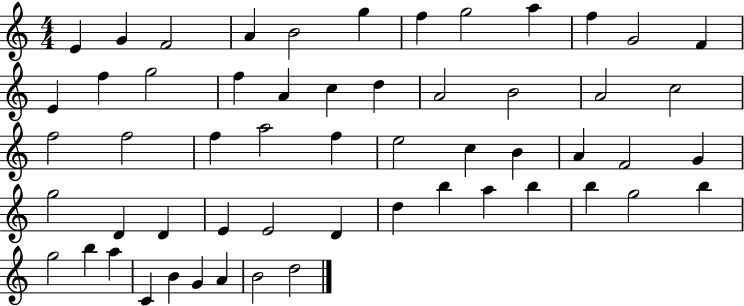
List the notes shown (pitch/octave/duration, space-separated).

E4/q G4/q F4/h A4/q B4/h G5/q F5/q G5/h A5/q F5/q G4/h F4/q E4/q F5/q G5/h F5/q A4/q C5/q D5/q A4/h B4/h A4/h C5/h F5/h F5/h F5/q A5/h F5/q E5/h C5/q B4/q A4/q F4/h G4/q G5/h D4/q D4/q E4/q E4/h D4/q D5/q B5/q A5/q B5/q B5/q G5/h B5/q G5/h B5/q A5/q C4/q B4/q G4/q A4/q B4/h D5/h